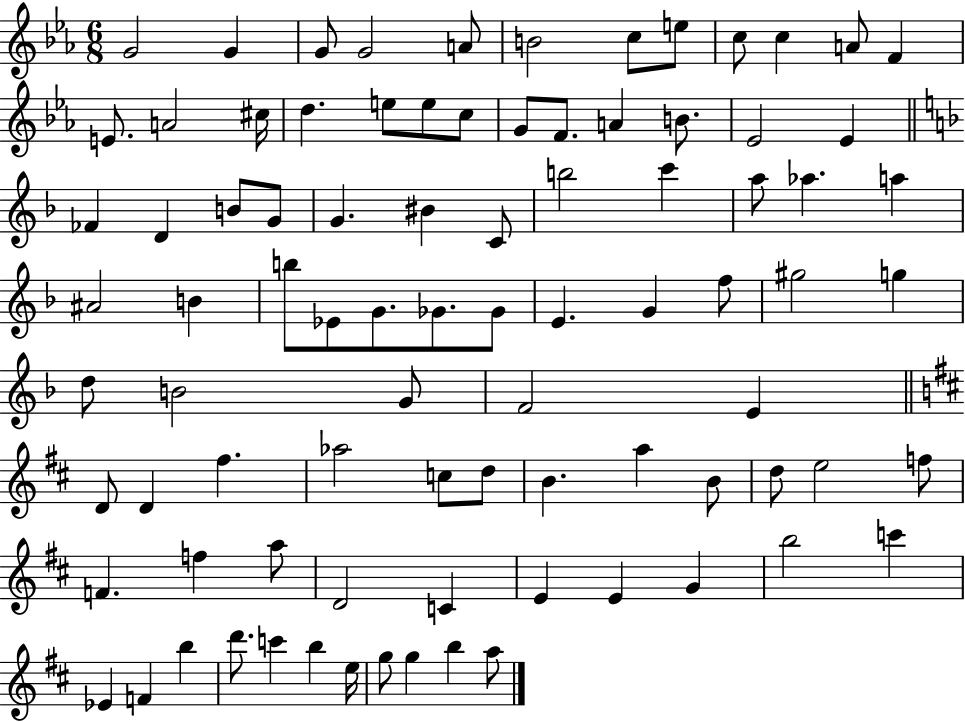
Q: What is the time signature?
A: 6/8